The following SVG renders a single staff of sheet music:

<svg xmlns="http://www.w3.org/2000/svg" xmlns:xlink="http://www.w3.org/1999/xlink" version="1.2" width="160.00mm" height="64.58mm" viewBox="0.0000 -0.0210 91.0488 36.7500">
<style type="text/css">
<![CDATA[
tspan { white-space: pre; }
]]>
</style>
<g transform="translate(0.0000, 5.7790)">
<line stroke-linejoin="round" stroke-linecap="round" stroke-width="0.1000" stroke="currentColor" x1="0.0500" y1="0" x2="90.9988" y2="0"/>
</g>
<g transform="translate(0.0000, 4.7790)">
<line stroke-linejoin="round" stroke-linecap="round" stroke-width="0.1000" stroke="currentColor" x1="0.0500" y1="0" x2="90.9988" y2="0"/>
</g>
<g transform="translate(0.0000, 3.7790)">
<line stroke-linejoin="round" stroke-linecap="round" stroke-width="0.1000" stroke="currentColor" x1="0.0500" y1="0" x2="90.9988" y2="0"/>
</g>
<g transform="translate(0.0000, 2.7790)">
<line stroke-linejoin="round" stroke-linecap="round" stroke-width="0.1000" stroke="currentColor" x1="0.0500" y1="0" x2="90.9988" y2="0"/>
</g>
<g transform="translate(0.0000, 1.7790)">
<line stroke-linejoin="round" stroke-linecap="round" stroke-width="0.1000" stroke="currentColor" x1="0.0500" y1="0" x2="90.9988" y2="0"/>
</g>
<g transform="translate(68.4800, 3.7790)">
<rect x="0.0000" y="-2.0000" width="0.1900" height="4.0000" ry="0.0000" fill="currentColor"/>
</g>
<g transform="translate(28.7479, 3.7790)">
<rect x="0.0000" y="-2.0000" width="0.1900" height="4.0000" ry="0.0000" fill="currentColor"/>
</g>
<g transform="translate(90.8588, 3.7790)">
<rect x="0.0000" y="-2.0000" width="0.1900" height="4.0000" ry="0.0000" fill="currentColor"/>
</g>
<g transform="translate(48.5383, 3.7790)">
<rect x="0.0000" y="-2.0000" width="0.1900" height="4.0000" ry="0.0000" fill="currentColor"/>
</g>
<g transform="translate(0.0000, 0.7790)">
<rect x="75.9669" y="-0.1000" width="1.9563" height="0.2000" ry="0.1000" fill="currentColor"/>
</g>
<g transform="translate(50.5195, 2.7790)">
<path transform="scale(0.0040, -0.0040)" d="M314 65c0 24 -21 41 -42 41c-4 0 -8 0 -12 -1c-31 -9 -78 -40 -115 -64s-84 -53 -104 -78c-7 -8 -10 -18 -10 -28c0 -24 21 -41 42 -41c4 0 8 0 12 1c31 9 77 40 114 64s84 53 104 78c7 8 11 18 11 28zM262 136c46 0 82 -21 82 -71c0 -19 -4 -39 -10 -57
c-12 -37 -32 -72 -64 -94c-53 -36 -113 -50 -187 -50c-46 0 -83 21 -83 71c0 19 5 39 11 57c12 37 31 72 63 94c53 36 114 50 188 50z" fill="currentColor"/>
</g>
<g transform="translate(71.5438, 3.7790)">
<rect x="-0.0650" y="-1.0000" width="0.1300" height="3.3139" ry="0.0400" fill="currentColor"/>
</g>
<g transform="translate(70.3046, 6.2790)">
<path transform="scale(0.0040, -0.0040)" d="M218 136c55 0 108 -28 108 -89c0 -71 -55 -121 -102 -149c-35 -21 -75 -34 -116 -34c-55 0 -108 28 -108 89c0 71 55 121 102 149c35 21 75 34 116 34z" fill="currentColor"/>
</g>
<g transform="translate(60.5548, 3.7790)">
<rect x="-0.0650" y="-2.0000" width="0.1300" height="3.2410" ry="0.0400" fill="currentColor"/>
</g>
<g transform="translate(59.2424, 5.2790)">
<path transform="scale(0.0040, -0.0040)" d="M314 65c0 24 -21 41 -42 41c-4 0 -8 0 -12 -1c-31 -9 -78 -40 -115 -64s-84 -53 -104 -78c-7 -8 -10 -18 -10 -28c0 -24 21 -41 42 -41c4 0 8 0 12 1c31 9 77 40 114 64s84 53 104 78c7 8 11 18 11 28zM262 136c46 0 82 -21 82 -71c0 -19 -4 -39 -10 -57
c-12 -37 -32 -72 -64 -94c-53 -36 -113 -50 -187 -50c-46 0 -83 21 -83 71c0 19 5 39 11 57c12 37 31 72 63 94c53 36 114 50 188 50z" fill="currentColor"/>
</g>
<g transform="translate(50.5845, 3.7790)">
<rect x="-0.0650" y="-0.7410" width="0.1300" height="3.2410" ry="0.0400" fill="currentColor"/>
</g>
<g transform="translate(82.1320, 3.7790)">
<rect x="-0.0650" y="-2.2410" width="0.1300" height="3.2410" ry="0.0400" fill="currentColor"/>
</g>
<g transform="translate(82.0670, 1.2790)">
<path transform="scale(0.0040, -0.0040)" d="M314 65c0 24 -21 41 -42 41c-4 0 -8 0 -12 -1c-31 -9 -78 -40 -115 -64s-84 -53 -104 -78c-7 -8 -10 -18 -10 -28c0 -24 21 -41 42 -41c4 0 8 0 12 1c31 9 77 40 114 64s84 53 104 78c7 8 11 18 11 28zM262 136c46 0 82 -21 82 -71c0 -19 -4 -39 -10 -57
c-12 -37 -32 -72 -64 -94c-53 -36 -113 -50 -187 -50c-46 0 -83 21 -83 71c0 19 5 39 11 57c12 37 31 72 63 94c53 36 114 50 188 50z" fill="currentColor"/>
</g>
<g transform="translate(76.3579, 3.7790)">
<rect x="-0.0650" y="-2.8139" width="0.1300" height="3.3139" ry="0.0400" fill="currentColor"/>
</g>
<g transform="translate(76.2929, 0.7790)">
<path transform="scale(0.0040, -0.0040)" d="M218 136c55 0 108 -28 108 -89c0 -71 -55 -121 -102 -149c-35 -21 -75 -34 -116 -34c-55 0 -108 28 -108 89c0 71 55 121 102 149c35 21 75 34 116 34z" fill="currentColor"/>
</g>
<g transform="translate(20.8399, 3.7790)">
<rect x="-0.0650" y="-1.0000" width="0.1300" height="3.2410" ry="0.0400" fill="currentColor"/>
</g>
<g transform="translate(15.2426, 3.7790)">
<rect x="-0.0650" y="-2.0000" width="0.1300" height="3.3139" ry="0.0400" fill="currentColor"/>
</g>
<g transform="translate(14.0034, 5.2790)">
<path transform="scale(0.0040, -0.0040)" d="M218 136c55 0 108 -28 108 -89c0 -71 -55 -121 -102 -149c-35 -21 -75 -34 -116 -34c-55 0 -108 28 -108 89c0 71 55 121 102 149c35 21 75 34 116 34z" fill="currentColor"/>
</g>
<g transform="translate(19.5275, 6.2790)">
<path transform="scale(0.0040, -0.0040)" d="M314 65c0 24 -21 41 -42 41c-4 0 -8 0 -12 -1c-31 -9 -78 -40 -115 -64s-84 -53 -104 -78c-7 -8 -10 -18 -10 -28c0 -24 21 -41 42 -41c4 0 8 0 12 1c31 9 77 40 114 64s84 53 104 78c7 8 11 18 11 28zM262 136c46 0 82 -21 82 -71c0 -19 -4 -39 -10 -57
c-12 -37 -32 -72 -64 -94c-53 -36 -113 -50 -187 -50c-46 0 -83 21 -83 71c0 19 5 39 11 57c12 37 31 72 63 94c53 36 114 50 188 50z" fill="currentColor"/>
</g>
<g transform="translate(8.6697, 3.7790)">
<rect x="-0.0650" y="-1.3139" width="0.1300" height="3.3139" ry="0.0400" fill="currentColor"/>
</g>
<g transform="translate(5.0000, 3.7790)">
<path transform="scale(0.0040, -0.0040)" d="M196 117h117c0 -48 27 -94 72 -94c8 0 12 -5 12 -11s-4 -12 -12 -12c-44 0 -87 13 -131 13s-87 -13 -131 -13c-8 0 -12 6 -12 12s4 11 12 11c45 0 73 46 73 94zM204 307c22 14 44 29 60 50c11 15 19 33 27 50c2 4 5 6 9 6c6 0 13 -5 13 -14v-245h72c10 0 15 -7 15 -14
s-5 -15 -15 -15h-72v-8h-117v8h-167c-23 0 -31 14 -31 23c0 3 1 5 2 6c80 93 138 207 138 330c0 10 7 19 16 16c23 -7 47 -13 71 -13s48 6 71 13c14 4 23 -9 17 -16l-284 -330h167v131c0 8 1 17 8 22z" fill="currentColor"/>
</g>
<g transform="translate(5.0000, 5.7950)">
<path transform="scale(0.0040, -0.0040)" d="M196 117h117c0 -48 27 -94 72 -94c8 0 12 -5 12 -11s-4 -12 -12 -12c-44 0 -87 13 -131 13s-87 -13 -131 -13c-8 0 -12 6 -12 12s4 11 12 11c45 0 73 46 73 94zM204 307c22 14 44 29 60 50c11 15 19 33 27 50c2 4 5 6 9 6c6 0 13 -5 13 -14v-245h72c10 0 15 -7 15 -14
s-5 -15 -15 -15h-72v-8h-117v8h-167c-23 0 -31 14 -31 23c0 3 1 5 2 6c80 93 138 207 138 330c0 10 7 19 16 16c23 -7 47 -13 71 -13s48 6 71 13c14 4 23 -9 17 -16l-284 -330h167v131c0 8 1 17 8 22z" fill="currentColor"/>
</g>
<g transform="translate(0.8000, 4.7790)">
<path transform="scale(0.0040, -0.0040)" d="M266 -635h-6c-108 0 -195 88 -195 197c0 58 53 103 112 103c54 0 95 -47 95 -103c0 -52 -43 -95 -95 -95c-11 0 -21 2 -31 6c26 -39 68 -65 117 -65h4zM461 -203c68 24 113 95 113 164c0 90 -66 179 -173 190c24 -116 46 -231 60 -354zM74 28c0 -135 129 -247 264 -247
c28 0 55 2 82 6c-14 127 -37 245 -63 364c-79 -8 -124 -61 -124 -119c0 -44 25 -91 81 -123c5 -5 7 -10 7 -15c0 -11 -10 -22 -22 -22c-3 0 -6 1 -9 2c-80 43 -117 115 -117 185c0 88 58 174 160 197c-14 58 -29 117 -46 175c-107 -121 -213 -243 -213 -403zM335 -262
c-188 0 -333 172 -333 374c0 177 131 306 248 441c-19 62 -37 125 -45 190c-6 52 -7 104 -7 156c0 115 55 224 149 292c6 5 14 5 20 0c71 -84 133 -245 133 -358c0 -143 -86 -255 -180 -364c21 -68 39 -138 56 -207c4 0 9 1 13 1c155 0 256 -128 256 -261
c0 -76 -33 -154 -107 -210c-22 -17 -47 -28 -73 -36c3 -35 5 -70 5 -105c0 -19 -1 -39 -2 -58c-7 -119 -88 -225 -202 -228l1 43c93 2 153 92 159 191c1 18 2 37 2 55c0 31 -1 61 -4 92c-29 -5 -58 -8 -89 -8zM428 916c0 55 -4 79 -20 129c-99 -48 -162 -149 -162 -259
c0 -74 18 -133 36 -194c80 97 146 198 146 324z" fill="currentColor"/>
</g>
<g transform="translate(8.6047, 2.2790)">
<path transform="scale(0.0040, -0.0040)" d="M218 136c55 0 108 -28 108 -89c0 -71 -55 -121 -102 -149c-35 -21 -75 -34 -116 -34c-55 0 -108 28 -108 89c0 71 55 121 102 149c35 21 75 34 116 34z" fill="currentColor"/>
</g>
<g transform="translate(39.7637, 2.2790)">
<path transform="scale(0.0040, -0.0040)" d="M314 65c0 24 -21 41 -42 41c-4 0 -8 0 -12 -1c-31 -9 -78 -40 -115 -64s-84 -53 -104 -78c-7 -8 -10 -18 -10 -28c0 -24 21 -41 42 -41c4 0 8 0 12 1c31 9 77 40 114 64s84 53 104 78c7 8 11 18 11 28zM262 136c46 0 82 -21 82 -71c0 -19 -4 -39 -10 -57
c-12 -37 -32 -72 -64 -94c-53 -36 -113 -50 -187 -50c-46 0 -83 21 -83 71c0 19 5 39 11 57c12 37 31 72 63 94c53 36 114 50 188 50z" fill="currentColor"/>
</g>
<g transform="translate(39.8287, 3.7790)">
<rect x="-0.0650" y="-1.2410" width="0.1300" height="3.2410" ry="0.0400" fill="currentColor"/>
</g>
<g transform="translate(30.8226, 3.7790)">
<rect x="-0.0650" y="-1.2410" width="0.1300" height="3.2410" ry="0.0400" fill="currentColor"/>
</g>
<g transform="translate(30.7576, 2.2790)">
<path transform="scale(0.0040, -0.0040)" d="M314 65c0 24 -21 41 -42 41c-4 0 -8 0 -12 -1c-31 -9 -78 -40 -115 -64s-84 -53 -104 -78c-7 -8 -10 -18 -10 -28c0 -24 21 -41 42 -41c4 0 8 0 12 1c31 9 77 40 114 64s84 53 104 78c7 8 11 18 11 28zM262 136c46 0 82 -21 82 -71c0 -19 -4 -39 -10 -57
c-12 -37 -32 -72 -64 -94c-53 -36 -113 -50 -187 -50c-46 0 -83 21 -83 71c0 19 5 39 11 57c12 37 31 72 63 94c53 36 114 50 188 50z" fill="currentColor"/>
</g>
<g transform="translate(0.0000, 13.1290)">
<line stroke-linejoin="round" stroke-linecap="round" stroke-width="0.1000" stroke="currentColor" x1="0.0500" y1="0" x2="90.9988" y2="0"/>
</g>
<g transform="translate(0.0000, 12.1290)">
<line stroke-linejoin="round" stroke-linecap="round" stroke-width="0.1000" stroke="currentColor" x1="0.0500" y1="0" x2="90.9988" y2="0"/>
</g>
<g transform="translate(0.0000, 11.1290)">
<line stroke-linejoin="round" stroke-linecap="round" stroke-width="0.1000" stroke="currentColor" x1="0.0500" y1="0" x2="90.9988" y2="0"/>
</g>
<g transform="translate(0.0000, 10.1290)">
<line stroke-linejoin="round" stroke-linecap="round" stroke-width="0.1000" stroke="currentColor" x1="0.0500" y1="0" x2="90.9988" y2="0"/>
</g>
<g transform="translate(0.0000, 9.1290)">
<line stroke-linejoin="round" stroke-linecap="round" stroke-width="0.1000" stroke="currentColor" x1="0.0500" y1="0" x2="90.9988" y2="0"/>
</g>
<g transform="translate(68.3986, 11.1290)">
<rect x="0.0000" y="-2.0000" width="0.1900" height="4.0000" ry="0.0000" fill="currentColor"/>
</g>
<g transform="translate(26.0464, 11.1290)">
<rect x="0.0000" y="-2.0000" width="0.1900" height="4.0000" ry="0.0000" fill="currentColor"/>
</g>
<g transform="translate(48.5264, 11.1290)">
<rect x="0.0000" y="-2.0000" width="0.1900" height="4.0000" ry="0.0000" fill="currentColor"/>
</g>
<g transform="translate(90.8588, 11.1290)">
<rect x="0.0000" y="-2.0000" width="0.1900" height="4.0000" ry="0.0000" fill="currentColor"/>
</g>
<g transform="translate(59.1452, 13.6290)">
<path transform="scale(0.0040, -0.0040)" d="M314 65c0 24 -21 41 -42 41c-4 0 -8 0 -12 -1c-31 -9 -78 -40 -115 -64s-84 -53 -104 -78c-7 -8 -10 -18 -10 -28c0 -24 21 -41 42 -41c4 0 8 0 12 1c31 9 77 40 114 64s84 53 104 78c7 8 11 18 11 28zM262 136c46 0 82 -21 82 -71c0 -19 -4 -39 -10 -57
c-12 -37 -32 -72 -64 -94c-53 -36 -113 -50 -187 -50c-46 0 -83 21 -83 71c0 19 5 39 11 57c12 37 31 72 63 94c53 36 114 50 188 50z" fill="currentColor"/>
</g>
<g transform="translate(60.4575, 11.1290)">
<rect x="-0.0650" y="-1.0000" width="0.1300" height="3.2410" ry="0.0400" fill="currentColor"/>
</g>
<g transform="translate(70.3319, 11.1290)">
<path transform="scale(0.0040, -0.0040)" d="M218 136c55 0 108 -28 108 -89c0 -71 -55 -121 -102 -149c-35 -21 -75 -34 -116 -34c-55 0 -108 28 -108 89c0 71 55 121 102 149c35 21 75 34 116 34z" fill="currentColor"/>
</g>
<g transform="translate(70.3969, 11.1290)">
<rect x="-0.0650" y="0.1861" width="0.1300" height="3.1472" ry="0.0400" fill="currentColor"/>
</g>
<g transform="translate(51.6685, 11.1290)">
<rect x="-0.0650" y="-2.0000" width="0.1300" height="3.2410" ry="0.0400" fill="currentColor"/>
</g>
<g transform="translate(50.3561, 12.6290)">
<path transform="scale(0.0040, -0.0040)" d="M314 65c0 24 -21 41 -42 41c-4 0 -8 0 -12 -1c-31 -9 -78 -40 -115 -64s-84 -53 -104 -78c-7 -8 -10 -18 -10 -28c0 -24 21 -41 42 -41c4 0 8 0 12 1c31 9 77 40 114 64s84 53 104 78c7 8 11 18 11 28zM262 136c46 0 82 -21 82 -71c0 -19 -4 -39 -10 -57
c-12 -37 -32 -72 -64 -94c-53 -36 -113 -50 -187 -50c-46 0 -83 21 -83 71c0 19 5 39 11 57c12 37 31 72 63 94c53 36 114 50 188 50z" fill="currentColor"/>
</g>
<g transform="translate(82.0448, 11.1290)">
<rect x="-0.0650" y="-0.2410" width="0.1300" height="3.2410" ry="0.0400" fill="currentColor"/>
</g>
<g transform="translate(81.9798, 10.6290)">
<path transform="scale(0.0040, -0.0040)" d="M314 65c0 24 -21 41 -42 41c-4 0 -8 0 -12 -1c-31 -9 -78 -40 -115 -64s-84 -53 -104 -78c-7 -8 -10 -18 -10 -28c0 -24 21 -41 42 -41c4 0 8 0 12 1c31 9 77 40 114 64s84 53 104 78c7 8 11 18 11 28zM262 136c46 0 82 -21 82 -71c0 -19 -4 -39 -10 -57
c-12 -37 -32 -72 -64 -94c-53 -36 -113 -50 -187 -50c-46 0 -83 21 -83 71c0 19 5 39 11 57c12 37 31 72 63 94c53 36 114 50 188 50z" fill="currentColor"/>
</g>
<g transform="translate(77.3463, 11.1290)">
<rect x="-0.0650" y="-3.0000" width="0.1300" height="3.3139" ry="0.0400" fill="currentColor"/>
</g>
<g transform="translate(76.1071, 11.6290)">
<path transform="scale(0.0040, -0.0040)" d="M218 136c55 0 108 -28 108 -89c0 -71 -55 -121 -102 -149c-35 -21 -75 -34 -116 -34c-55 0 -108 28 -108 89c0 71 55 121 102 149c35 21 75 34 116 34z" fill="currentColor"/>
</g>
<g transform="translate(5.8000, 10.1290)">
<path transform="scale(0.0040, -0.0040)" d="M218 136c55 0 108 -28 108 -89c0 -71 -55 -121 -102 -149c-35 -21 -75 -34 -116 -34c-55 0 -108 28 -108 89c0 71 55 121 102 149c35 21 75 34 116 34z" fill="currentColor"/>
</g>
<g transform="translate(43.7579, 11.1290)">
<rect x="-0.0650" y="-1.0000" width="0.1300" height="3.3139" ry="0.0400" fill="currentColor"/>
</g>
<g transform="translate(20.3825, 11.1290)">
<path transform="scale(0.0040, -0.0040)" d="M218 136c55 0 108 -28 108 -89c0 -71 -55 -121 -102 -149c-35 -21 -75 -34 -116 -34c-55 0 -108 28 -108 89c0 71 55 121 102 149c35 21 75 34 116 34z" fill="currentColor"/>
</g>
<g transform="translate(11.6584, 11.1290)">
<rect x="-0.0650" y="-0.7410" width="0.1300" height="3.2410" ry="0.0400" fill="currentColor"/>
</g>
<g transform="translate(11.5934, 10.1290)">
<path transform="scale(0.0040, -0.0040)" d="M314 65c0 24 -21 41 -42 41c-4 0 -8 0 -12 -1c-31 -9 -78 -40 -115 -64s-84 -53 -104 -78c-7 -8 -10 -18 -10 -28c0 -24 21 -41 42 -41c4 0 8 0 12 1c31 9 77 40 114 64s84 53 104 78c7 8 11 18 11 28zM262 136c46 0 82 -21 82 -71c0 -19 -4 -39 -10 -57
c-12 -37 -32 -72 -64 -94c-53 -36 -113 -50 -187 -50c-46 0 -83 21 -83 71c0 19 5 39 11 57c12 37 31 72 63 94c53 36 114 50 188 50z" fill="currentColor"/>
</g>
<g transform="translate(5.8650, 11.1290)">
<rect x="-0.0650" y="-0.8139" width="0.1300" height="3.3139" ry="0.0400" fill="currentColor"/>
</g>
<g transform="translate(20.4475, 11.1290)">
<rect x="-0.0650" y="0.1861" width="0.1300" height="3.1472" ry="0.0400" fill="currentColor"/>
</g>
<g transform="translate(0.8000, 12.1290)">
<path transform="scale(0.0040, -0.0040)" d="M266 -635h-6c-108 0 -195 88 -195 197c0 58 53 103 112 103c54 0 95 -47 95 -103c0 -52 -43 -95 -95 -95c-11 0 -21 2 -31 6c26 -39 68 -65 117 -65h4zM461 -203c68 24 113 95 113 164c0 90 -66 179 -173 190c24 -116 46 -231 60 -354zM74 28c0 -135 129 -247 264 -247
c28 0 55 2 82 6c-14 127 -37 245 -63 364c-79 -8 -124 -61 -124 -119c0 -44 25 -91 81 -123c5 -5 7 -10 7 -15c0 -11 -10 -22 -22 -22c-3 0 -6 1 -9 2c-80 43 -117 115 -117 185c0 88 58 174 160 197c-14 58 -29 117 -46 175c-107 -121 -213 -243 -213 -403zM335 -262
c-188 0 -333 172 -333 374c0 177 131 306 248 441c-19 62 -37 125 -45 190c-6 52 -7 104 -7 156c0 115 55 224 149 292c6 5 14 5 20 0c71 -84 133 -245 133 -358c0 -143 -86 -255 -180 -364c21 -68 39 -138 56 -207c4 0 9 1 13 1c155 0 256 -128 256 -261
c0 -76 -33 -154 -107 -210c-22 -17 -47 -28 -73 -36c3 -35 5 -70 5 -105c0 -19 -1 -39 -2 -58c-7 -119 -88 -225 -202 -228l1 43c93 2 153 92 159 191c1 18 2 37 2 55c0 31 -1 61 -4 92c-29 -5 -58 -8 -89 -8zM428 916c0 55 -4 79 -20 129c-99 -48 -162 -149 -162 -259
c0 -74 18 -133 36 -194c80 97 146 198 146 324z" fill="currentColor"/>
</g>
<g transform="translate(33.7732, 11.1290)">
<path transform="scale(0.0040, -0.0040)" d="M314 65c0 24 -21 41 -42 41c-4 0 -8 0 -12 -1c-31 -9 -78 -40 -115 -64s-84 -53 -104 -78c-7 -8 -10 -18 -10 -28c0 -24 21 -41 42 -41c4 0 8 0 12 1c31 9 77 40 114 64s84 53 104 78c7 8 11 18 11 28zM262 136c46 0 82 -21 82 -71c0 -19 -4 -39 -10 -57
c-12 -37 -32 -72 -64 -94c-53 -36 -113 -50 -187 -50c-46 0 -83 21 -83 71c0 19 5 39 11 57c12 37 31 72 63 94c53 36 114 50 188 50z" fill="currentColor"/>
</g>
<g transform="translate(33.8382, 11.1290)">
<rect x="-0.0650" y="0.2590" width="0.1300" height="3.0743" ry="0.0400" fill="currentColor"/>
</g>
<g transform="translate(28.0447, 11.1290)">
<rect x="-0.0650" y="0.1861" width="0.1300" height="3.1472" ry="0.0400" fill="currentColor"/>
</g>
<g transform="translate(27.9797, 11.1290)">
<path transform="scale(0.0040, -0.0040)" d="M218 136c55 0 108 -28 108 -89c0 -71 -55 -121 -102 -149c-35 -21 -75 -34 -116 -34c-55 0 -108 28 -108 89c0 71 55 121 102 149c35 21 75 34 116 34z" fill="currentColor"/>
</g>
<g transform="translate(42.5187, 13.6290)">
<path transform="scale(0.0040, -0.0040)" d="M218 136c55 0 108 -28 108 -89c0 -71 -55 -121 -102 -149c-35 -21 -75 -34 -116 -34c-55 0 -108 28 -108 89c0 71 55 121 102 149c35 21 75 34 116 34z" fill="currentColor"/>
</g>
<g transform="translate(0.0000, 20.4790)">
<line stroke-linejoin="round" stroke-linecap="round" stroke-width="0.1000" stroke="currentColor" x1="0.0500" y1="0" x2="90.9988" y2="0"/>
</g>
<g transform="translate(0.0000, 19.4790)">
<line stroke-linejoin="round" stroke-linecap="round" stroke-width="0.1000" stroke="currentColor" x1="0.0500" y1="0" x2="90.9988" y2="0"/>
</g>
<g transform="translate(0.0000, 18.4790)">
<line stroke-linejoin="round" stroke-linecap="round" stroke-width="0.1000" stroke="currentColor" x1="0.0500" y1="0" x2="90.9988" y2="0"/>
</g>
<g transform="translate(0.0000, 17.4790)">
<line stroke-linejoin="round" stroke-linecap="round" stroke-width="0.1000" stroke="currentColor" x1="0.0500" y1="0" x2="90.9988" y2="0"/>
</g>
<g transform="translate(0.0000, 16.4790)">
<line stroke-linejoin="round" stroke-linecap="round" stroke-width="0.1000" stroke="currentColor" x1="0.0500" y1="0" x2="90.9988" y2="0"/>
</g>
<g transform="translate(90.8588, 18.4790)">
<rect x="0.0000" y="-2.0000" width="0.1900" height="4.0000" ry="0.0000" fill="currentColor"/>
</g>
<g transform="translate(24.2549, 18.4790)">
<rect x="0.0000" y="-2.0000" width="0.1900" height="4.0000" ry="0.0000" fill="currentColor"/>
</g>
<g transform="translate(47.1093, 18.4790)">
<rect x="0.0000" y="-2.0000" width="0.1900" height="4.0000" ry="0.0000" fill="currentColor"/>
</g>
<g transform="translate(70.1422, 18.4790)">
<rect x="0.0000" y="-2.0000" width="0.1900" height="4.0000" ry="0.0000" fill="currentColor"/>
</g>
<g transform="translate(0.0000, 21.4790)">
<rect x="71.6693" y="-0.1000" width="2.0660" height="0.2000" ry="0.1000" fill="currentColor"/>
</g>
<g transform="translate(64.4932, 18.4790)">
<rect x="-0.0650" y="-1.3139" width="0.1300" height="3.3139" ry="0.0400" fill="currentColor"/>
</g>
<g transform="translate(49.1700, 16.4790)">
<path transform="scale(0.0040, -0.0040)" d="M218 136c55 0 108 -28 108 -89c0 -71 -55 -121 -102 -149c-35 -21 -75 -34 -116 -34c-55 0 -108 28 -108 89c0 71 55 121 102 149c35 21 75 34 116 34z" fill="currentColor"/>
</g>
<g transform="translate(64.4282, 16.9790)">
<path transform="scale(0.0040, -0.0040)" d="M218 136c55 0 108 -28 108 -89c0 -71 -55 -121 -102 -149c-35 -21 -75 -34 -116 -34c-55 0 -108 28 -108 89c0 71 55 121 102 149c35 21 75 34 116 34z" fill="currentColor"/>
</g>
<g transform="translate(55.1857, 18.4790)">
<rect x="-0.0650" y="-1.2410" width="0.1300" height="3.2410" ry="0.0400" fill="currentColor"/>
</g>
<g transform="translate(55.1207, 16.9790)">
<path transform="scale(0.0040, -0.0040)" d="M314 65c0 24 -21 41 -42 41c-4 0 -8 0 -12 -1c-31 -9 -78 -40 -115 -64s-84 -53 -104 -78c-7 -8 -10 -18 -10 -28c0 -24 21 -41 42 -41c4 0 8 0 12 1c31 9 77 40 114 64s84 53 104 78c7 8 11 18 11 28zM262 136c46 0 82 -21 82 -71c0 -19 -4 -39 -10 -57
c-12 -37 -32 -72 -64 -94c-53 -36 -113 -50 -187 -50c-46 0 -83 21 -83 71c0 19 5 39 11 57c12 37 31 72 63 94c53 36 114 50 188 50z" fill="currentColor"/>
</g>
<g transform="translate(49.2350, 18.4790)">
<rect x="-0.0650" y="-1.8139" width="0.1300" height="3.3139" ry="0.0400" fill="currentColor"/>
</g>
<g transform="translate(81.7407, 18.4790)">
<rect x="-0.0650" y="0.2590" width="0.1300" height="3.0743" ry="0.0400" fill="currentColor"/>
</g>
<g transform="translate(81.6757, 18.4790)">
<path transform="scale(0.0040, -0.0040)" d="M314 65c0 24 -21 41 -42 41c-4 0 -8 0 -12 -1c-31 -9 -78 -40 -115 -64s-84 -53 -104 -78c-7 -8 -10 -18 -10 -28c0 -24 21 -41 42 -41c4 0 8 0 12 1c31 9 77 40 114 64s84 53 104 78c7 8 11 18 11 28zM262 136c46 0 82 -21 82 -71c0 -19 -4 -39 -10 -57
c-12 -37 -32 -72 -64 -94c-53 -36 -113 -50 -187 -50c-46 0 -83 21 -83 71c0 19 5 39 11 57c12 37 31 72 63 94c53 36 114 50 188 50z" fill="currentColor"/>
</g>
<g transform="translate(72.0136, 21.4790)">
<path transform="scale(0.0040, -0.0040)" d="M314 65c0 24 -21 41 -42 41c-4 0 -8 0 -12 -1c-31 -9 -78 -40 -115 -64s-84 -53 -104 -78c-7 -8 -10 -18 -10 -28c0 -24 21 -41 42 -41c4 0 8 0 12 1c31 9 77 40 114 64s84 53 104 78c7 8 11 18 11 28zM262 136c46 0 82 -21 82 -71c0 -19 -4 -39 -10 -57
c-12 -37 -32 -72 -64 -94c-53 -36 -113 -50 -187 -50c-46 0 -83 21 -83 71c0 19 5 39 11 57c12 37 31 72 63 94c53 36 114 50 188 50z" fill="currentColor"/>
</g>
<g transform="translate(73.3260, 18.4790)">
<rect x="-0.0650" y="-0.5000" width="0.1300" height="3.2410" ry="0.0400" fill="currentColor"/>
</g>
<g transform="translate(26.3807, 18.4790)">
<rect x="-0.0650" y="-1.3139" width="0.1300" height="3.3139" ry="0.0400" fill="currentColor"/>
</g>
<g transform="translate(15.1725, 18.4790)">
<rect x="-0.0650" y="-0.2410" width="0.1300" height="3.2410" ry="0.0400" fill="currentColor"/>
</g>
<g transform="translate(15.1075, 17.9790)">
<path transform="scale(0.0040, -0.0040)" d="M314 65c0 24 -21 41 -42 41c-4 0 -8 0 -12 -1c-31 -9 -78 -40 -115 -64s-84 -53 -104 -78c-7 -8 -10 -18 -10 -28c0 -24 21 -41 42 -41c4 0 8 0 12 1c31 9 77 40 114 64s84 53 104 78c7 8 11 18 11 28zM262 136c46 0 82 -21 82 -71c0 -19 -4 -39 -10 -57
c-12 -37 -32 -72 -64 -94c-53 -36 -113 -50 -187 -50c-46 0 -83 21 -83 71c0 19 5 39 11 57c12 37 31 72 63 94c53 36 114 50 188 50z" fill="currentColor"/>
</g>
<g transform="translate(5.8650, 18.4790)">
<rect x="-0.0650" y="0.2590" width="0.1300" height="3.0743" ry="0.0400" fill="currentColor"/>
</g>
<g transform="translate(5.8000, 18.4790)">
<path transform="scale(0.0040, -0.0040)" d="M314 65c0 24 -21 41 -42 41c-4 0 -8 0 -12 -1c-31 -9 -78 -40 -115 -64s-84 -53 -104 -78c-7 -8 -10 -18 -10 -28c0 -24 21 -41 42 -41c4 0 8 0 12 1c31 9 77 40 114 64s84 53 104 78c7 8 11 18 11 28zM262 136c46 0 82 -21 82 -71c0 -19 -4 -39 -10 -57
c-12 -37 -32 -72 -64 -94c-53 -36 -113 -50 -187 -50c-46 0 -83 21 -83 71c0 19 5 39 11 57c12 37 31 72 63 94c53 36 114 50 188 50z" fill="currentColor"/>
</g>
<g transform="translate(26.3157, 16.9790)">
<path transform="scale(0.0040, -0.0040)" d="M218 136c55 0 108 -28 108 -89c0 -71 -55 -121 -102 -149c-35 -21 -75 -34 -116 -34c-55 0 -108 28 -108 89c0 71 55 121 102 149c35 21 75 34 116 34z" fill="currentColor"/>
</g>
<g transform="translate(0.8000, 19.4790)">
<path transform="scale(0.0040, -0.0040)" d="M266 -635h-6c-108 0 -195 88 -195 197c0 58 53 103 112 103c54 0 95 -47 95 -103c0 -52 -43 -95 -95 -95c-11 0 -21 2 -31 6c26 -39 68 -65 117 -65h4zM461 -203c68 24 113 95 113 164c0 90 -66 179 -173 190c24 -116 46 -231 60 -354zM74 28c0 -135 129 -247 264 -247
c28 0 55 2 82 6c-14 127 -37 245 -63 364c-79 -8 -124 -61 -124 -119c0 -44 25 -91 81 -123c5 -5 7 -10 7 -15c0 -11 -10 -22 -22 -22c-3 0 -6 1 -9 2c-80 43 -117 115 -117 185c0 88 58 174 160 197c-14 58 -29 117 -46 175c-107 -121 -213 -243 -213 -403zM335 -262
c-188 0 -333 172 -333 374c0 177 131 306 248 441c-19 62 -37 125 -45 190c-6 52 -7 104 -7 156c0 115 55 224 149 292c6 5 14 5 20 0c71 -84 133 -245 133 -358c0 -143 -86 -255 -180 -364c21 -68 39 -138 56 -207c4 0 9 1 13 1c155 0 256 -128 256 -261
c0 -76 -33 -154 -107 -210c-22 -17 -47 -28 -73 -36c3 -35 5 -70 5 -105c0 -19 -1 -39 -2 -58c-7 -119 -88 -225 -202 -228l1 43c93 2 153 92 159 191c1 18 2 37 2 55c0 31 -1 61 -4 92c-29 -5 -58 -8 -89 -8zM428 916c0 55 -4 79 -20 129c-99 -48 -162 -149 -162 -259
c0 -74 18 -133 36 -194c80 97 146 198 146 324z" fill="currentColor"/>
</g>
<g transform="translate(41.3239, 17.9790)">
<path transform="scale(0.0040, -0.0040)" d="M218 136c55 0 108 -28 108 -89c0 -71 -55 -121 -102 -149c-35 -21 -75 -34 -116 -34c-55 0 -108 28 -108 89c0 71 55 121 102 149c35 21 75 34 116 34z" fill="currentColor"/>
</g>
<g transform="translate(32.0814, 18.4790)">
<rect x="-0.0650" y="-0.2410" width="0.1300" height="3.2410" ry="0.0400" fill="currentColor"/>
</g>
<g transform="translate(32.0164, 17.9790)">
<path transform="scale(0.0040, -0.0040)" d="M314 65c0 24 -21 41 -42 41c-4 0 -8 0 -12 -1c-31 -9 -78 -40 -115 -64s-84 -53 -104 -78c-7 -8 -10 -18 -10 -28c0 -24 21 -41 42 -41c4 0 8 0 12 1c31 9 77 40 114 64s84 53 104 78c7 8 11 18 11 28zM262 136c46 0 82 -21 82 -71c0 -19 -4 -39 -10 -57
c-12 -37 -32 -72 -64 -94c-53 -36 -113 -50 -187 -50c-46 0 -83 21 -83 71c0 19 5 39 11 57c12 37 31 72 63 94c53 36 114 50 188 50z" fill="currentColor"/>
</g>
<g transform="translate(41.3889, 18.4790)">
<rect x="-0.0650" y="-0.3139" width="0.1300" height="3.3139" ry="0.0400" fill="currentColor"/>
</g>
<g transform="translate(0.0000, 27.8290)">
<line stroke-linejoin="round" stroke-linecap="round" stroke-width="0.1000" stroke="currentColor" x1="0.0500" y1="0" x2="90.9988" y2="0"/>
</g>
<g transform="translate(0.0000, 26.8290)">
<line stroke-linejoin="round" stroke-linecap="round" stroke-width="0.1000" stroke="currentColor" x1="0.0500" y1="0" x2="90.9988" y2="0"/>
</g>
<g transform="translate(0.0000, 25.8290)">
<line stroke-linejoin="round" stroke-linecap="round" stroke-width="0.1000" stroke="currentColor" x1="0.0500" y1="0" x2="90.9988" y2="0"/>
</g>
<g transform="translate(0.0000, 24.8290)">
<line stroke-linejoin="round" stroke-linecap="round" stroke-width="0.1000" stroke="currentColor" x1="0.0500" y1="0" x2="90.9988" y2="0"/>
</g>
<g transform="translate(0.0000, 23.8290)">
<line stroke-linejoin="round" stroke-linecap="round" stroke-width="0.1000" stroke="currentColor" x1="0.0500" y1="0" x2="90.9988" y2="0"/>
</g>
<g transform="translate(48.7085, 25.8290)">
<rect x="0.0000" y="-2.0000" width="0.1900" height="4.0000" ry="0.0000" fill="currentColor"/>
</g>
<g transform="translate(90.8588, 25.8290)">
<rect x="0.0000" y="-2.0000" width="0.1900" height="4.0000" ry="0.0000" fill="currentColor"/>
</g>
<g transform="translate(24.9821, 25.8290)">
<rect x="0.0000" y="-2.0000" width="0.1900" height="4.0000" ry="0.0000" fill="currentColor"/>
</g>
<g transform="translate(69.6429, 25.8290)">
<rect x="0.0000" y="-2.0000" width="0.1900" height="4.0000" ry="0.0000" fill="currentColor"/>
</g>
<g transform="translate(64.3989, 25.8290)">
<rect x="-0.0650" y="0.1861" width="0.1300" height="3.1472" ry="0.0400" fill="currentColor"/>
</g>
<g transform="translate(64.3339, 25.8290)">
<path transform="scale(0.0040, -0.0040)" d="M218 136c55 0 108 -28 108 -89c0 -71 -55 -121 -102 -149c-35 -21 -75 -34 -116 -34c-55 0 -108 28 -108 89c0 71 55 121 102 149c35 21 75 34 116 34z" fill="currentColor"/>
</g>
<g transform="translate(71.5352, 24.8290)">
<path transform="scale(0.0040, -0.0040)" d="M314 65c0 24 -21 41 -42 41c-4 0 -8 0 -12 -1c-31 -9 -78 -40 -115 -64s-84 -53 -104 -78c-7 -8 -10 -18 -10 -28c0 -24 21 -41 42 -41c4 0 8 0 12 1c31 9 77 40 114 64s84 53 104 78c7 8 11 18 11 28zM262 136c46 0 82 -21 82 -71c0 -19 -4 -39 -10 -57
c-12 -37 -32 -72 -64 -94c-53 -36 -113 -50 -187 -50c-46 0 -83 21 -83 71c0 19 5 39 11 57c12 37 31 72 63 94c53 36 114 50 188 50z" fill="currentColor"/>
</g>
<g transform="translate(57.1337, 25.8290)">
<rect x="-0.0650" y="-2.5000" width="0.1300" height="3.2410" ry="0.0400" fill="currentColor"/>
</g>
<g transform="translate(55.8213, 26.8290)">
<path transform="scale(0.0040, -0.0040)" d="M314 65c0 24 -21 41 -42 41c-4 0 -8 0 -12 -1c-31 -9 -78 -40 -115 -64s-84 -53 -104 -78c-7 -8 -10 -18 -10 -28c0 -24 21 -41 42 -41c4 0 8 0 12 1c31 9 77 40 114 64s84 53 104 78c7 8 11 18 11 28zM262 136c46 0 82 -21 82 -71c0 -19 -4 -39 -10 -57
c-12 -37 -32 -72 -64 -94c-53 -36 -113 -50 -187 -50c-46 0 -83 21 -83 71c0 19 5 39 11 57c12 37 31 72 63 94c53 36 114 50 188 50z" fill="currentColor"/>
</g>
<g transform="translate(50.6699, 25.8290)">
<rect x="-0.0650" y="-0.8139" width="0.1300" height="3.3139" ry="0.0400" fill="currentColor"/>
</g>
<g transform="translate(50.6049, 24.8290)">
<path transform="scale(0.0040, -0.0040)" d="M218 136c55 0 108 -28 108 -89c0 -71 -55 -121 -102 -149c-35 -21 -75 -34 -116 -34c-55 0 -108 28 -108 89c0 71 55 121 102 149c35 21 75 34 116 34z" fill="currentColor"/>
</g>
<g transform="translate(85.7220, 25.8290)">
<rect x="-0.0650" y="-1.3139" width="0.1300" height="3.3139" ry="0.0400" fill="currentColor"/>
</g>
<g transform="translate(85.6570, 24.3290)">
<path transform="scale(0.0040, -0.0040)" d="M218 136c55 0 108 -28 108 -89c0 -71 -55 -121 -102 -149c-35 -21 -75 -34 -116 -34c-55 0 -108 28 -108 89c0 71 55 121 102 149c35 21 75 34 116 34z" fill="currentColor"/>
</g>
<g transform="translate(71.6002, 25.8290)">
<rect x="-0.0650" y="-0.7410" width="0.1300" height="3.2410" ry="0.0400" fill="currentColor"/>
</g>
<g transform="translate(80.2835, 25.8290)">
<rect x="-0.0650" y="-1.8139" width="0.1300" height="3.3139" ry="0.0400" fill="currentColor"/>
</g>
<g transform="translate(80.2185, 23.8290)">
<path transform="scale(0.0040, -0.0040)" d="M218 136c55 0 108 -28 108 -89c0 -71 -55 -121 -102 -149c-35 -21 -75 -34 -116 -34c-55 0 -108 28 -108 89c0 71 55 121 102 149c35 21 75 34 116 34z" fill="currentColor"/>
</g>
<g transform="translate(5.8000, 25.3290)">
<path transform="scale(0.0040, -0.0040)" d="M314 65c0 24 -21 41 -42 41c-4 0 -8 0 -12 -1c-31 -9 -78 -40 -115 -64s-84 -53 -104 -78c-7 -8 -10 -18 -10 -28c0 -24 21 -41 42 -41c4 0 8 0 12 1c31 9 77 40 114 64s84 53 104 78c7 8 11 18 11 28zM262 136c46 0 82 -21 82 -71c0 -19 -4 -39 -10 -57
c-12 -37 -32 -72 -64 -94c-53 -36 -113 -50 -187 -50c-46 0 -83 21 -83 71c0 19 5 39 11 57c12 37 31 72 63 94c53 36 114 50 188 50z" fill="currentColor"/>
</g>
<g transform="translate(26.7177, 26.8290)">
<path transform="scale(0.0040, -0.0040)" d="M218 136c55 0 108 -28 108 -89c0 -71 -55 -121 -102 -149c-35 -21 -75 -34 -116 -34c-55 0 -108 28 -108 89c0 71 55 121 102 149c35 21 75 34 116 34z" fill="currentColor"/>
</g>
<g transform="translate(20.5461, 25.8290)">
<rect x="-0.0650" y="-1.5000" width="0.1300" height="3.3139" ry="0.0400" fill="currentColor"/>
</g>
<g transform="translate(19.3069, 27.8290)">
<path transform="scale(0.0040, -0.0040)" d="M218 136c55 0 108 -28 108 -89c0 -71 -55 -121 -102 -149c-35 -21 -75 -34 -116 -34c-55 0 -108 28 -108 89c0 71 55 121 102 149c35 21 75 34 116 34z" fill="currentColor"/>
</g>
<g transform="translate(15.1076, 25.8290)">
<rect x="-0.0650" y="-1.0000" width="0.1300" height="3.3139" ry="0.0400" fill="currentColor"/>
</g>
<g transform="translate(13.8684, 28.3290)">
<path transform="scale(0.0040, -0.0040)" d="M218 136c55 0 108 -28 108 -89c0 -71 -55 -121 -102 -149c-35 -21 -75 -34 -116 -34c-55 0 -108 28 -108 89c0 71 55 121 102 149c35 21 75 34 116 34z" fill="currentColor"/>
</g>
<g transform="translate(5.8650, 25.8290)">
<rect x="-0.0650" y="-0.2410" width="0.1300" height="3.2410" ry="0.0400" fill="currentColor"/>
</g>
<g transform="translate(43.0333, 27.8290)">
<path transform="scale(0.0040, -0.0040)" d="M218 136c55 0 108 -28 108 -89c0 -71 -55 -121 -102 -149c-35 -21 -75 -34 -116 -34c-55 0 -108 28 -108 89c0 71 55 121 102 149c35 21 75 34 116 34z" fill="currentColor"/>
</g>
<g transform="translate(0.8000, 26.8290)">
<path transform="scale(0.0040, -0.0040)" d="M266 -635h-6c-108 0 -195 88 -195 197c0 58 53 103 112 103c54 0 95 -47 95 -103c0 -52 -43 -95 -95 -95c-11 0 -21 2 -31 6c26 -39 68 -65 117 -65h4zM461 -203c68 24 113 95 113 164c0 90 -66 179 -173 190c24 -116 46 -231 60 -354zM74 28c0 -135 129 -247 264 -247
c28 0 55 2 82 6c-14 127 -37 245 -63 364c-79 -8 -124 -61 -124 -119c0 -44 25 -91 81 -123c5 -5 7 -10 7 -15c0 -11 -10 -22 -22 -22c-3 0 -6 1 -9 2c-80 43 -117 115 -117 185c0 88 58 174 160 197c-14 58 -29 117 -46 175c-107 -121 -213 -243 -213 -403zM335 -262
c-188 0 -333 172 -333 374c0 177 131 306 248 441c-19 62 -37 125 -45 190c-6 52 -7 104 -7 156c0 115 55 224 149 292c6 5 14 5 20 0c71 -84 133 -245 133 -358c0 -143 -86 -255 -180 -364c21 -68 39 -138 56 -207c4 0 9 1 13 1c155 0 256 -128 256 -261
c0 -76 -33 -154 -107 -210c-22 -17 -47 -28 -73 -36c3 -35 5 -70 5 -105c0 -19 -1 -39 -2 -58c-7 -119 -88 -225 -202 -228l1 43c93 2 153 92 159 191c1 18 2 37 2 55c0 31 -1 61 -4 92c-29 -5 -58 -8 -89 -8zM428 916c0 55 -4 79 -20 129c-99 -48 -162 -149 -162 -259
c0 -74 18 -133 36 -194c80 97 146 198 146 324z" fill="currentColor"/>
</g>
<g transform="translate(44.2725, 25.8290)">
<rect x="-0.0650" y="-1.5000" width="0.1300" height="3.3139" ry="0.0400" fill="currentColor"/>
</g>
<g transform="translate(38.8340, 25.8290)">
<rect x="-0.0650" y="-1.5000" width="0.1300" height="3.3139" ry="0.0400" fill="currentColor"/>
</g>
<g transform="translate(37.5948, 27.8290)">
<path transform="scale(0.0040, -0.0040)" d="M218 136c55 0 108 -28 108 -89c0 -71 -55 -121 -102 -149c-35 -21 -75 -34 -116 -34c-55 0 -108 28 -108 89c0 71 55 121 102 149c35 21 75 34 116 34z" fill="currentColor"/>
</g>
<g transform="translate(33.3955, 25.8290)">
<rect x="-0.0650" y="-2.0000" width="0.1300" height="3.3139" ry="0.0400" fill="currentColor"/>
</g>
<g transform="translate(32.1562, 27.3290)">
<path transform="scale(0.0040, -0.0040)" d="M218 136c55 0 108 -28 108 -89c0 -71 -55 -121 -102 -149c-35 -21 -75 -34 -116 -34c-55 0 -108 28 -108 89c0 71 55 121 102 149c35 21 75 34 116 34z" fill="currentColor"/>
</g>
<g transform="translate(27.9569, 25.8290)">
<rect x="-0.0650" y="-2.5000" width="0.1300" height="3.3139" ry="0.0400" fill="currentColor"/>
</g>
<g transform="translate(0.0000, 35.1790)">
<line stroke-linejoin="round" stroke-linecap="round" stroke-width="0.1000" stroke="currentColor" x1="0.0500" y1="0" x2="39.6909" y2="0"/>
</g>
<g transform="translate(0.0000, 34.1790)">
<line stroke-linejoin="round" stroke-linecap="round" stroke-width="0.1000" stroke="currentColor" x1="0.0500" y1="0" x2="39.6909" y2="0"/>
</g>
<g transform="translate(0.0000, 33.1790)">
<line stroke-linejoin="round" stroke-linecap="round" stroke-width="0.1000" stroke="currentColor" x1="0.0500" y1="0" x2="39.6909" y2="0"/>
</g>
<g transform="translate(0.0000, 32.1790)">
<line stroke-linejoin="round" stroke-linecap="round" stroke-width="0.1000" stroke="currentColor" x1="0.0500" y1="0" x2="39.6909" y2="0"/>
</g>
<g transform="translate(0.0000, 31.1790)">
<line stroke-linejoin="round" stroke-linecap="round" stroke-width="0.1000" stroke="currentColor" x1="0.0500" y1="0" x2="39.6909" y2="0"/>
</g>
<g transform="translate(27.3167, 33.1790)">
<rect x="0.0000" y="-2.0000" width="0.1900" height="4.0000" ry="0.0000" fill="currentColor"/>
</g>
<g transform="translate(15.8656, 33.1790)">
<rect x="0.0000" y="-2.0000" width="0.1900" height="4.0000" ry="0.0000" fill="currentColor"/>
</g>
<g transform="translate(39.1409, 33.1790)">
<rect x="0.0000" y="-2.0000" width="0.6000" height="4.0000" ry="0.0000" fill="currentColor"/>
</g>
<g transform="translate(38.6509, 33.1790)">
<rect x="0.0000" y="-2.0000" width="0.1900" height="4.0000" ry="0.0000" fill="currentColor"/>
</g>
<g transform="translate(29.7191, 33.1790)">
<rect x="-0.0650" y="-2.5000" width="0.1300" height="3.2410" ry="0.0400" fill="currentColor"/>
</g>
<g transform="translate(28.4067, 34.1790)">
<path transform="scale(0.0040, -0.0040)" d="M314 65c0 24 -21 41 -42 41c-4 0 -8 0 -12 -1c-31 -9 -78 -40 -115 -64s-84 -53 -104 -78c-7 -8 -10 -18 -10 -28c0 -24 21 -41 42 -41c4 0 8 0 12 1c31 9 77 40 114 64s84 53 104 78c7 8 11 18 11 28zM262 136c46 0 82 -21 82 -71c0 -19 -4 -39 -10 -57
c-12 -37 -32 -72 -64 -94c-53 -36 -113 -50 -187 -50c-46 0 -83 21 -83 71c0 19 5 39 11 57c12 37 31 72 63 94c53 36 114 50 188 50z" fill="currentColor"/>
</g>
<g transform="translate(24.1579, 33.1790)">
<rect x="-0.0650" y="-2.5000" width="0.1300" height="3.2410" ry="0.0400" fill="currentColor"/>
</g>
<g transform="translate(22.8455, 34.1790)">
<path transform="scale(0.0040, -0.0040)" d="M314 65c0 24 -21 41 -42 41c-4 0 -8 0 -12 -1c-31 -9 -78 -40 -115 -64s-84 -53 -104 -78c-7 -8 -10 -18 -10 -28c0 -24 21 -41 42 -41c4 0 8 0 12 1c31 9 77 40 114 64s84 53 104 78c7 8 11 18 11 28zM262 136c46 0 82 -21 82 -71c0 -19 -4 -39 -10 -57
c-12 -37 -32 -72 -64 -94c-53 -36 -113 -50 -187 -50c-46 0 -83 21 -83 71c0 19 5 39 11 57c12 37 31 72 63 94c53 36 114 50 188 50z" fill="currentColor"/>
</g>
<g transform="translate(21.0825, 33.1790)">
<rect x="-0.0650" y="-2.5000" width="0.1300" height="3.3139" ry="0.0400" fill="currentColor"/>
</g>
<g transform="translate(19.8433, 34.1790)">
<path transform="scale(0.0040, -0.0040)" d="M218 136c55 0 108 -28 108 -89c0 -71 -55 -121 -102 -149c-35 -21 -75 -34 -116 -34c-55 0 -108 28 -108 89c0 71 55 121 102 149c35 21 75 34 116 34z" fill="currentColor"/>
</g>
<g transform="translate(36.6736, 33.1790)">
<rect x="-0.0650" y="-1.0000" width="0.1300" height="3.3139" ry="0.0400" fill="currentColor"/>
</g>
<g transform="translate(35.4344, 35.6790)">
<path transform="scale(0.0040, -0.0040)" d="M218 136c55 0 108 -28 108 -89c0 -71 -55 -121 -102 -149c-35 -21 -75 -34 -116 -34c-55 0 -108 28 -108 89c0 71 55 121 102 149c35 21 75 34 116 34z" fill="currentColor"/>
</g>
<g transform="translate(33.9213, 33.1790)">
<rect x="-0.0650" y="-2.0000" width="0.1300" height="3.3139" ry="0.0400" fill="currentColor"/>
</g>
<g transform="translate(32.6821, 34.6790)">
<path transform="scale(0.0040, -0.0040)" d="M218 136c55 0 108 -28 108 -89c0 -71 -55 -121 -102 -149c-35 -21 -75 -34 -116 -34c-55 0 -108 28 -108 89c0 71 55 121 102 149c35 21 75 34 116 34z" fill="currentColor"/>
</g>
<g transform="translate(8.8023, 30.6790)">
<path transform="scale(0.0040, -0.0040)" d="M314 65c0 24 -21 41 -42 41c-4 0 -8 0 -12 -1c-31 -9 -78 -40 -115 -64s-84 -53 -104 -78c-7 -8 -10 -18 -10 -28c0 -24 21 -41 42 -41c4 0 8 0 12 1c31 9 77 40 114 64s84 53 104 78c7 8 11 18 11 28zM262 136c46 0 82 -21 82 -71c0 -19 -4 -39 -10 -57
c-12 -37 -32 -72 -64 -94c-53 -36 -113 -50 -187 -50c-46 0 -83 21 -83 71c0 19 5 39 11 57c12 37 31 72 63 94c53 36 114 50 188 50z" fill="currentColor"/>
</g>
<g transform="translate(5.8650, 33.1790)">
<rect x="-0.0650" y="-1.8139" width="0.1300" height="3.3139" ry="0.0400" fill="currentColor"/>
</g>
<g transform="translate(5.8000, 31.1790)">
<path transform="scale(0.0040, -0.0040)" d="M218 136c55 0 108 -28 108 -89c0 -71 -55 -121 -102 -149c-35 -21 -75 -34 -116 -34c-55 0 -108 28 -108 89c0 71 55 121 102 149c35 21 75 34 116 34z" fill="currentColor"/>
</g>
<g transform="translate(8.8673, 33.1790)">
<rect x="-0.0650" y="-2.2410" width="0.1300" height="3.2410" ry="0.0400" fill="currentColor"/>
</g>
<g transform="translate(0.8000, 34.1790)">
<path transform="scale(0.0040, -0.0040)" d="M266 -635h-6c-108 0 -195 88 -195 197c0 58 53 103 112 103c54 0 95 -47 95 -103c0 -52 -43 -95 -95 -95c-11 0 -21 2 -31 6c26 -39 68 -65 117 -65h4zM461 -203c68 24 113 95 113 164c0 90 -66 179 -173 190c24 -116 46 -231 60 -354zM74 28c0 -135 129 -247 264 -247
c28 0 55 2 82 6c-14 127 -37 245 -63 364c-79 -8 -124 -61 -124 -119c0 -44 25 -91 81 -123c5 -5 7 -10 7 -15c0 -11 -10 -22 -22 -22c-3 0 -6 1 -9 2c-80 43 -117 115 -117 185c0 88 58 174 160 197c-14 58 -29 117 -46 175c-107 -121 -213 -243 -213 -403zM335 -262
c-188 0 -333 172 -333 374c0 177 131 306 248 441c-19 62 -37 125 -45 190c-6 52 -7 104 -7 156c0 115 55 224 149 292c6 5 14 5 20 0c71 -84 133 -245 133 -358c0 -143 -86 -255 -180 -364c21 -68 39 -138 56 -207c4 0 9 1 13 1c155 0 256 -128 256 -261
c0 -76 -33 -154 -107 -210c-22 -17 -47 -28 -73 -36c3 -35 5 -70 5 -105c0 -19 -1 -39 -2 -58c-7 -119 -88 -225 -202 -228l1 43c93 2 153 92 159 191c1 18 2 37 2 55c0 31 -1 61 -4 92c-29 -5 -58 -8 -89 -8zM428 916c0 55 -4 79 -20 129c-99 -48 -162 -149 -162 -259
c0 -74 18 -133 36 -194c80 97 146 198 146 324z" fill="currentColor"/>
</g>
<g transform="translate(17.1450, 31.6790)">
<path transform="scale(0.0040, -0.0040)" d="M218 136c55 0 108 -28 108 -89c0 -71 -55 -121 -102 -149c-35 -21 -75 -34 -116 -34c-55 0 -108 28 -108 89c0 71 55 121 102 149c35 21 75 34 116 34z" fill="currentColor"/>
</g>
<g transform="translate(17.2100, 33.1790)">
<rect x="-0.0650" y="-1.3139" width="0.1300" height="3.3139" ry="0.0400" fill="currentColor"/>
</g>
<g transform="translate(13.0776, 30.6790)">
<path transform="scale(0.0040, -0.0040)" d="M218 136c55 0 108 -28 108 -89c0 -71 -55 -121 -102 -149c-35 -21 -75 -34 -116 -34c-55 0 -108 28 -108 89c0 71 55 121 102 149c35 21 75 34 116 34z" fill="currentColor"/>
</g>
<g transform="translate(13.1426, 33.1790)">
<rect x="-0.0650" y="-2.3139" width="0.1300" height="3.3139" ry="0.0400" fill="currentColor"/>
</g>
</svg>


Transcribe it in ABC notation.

X:1
T:
M:4/4
L:1/8
K:C
e2 F2 D4 | e4 e4 | d4 F4 | D2 a2 g4 |
d2 d4 B2 | B2 B4 D2 | F4 D4 | B2 A2 c4 |
B4 c4 | e2 c4 c2 | f2 e4 e2 | C4 B4 |
c4 D2 E2 | G2 F2 E2 E2 | d2 G4 B2 | d4 f2 e2 |
f2 g4 g2 | e2 G2 G4 | G4 F2 D2 |]